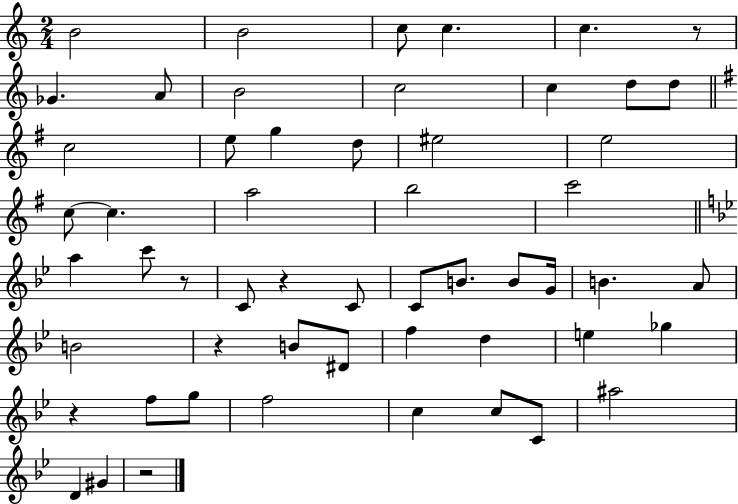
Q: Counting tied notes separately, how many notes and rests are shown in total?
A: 55